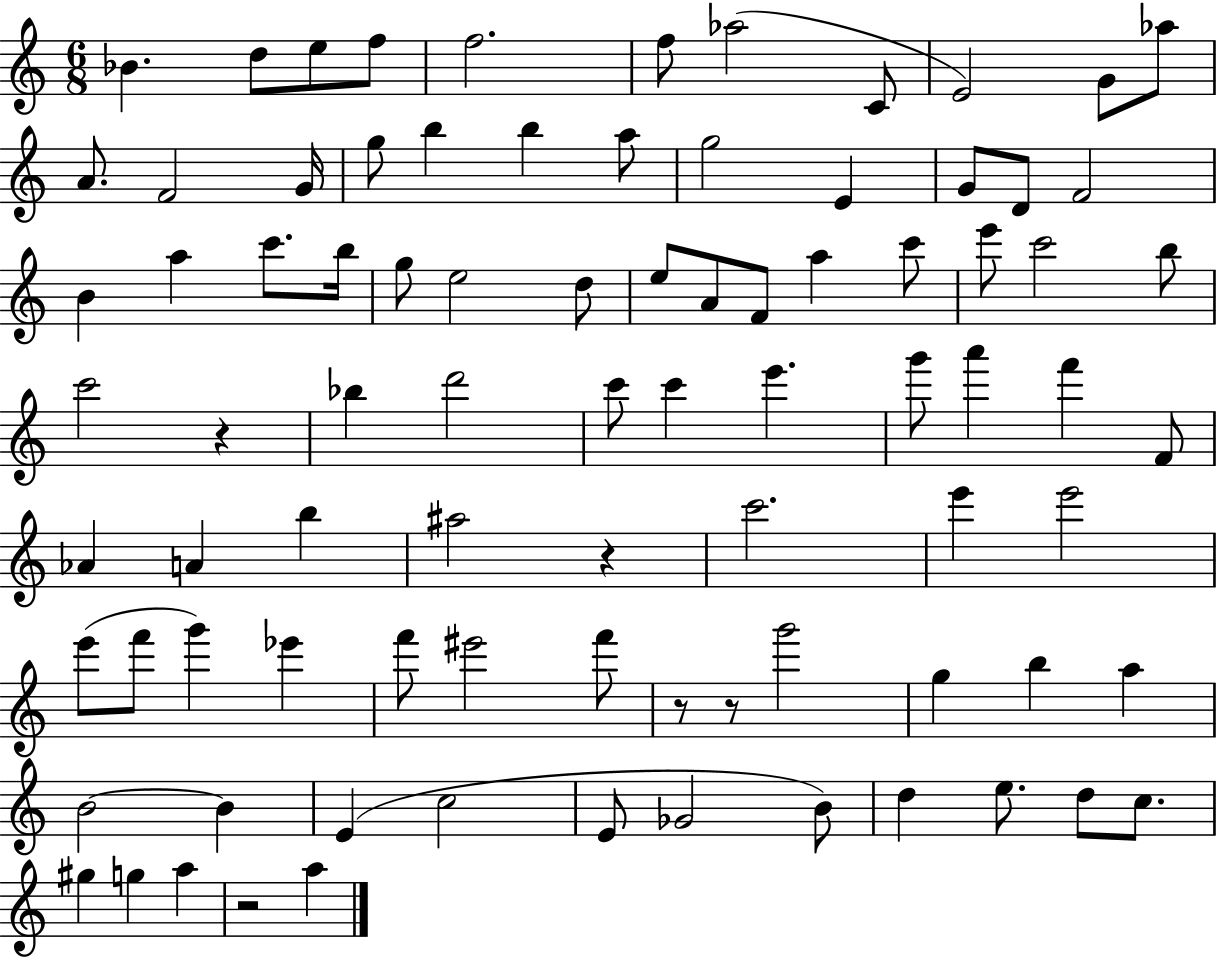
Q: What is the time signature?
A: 6/8